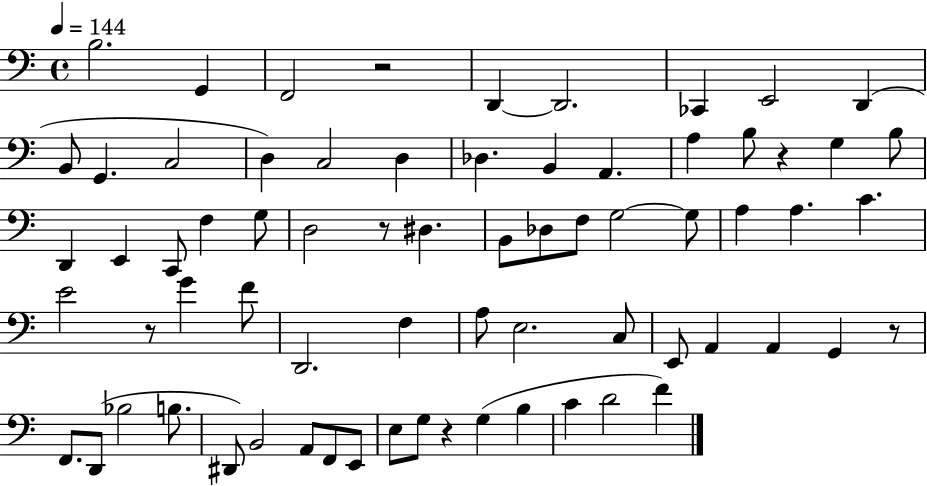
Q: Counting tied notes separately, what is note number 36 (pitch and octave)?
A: C4